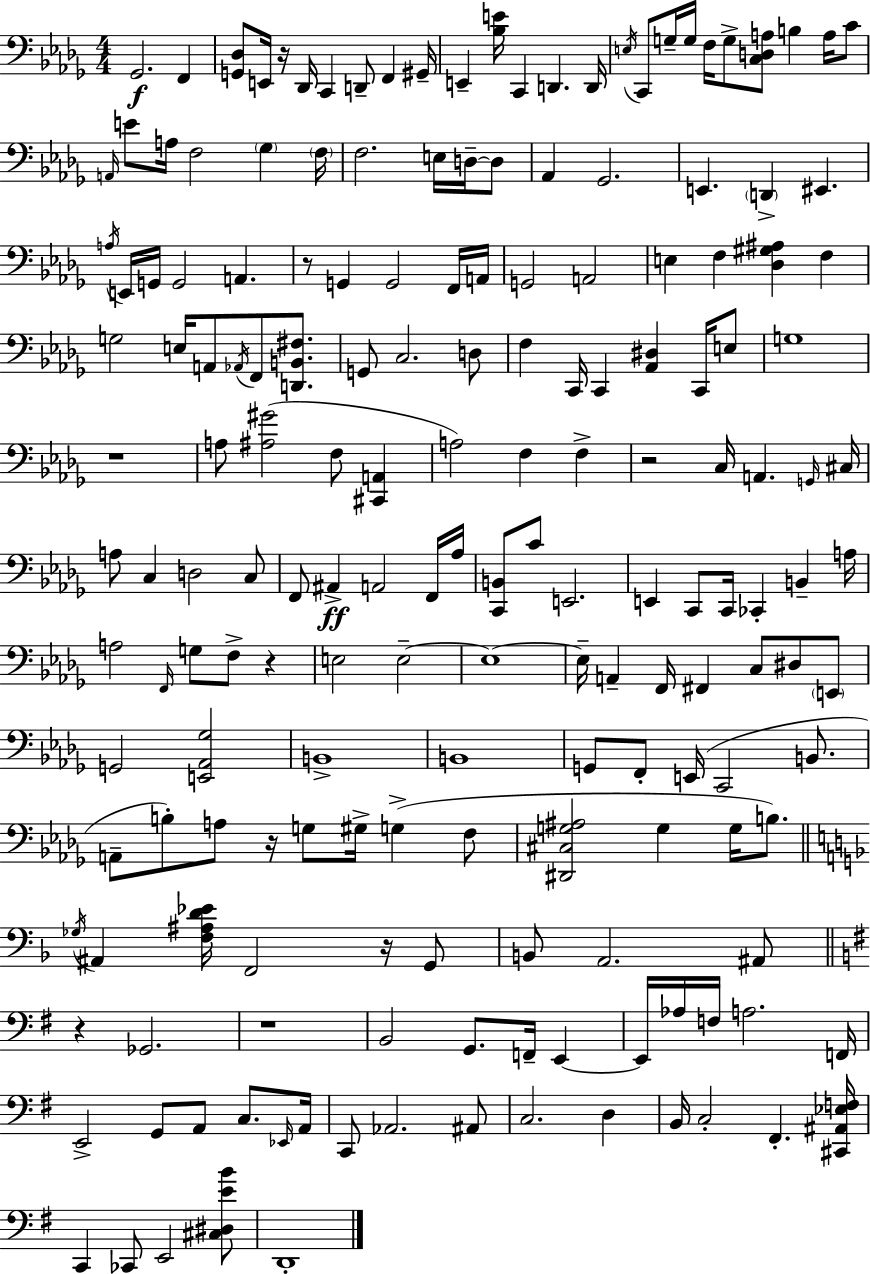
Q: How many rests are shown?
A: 9